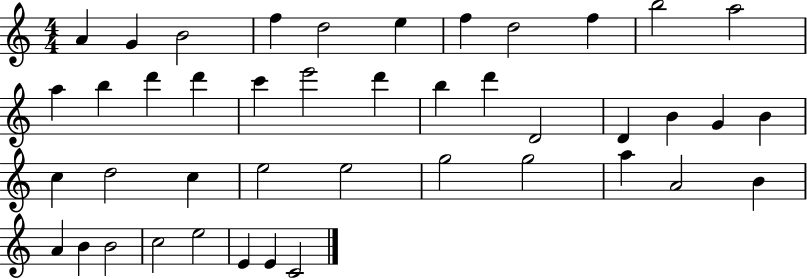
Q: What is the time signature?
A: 4/4